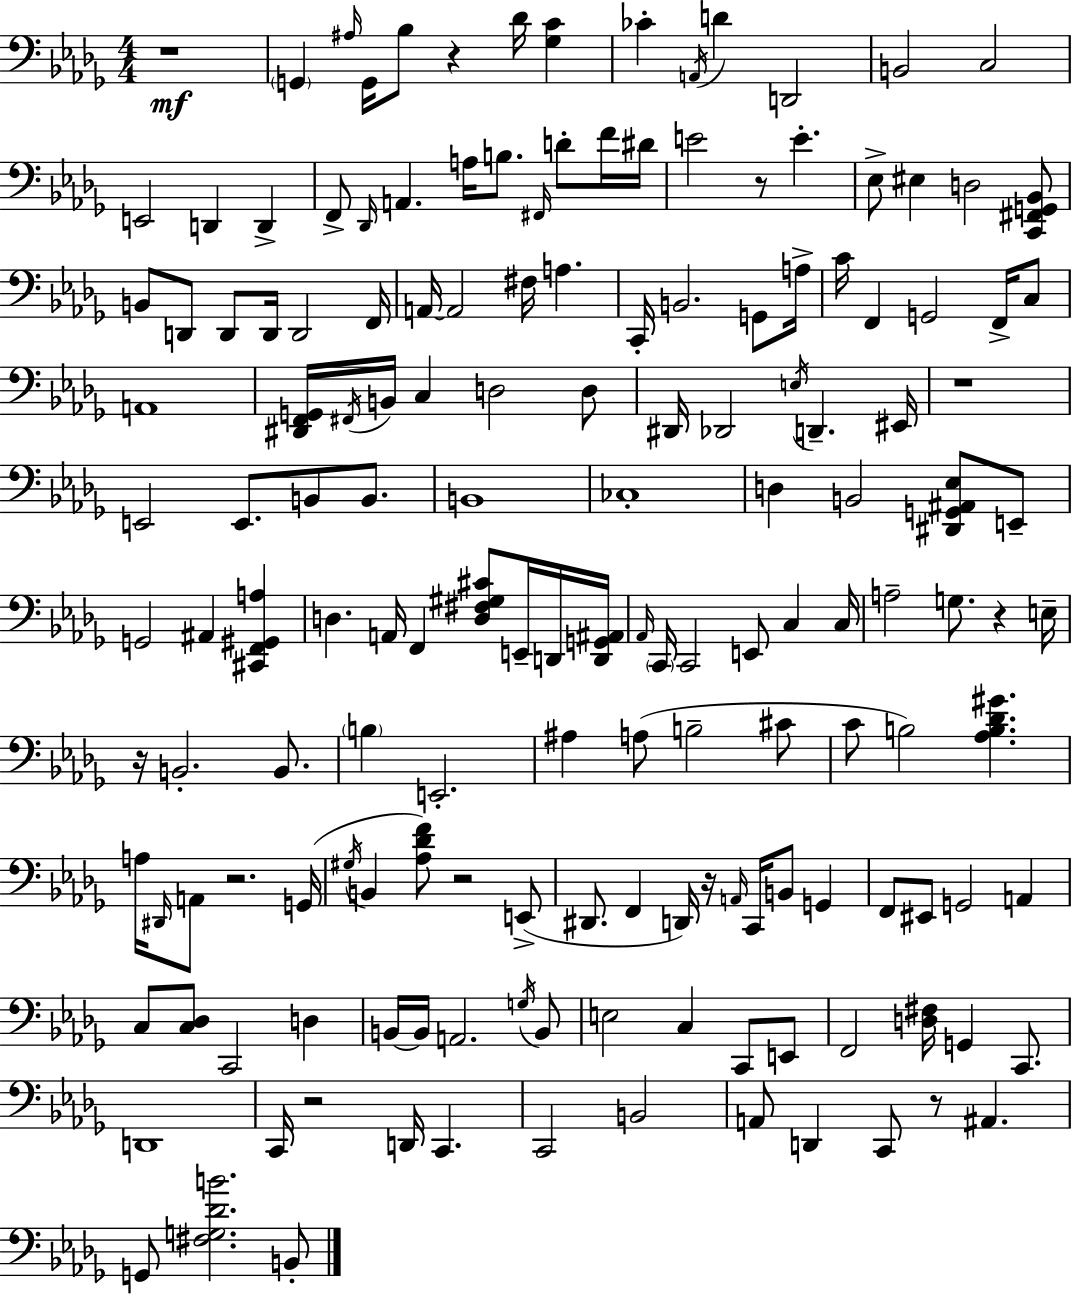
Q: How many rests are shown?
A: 11